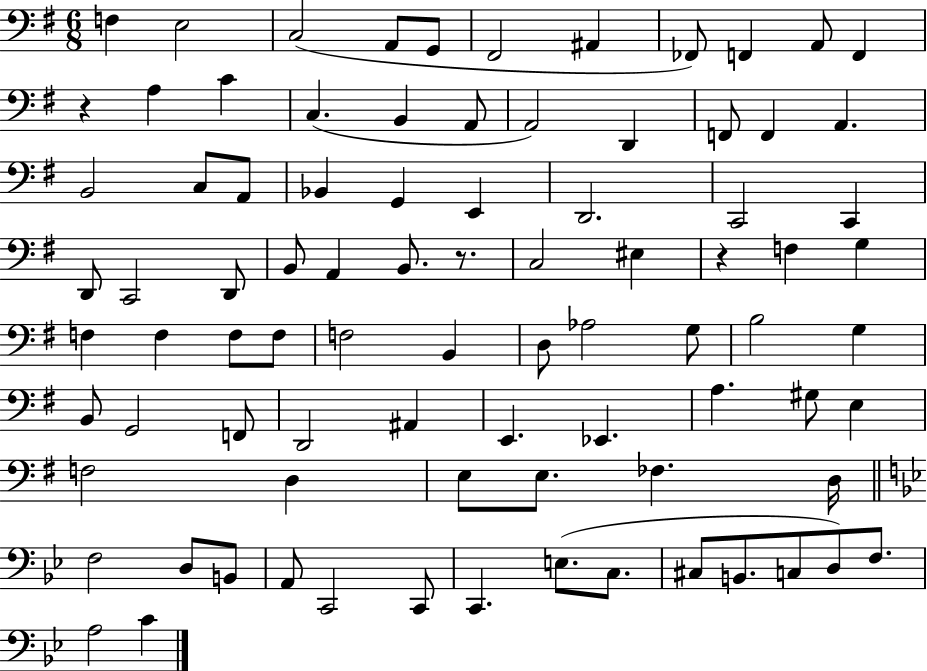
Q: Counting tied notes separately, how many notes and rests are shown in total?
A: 86